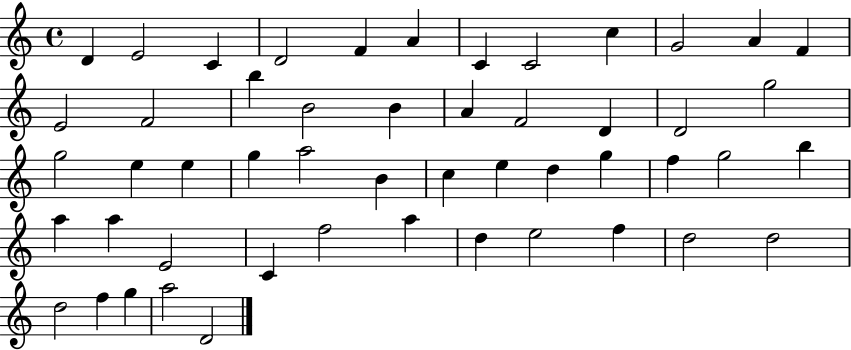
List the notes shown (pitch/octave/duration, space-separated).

D4/q E4/h C4/q D4/h F4/q A4/q C4/q C4/h C5/q G4/h A4/q F4/q E4/h F4/h B5/q B4/h B4/q A4/q F4/h D4/q D4/h G5/h G5/h E5/q E5/q G5/q A5/h B4/q C5/q E5/q D5/q G5/q F5/q G5/h B5/q A5/q A5/q E4/h C4/q F5/h A5/q D5/q E5/h F5/q D5/h D5/h D5/h F5/q G5/q A5/h D4/h